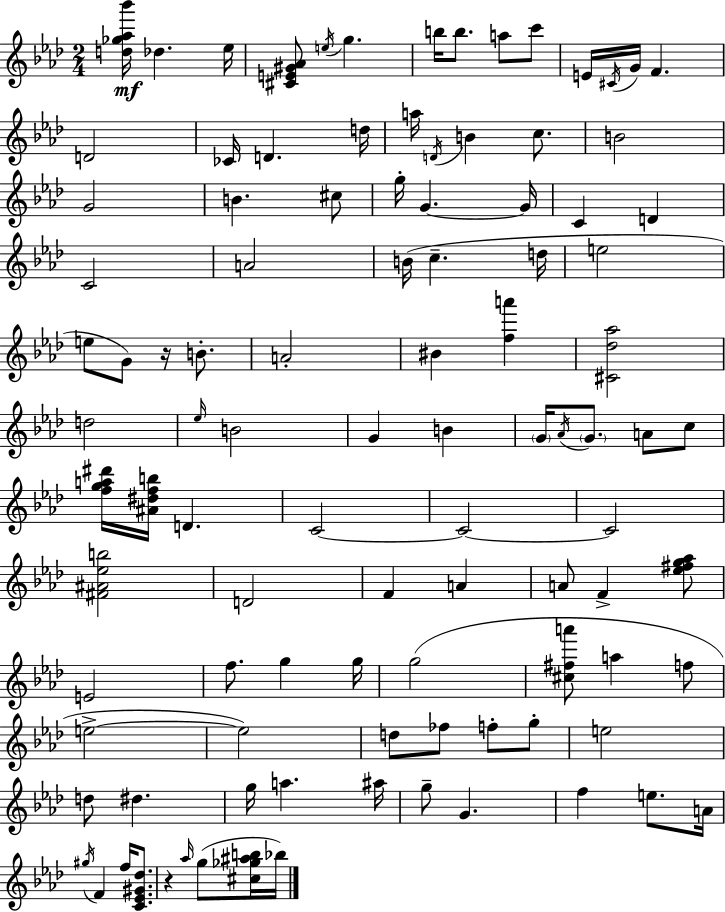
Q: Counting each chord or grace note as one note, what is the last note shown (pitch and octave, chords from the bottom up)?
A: Bb5